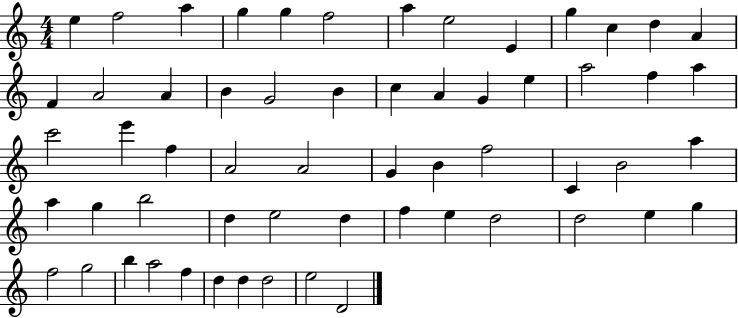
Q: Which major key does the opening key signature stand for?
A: C major